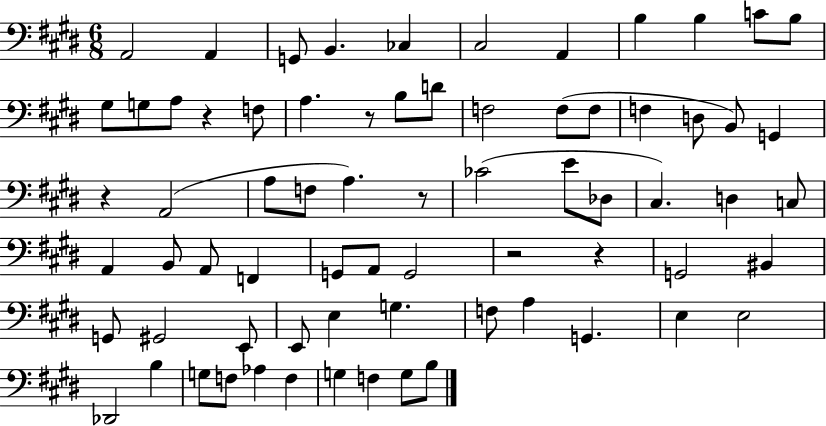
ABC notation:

X:1
T:
M:6/8
L:1/8
K:E clef=bass
A,,4 A,,2 | =G,, B,,3 _C,2 | C,4 A,,2 | B,2 B,2 =C B, |
G, =G, A, z2 =F, | A,3 z B, =D | =F,4 (=F, =F, | =F,2 =D, B,,) =G,,2 |
z2 (A,,4 | A, =F, A,3) z | (_C4 E _D, | C,3) =D,2 =C, |
A,,2 B,, A,, =F,,2 | =G,, A,, =G,,4 | z4 z2 | =G,,4 ^B,,2 |
=G,, ^G,,4 E,, | E,, E,2 =G,3 | =F, A,2 =G,,3 | E,2 E,4 |
_D,,4 B,2 | =G, =F, _A,2 =F,2 | =G,2 =F,2 =G, B, |]